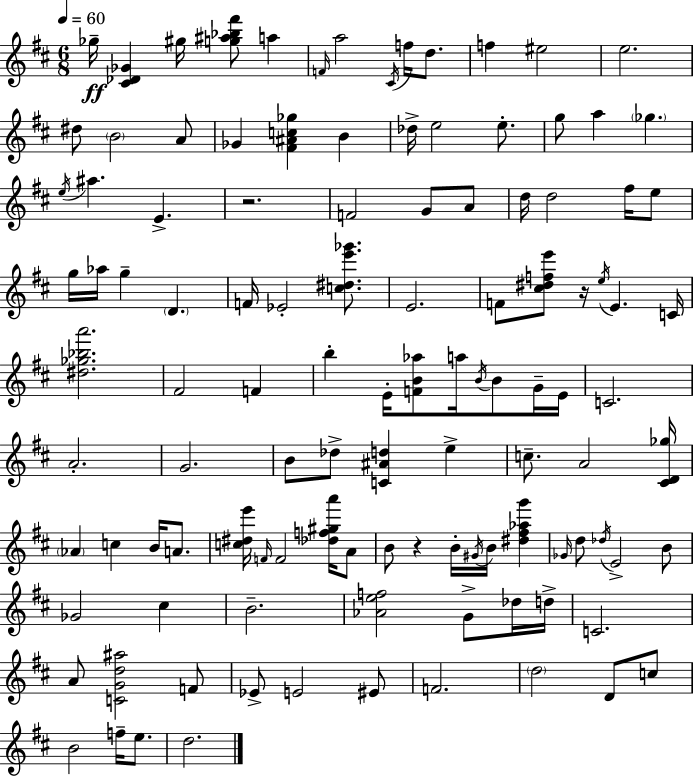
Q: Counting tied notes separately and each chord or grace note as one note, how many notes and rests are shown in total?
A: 113